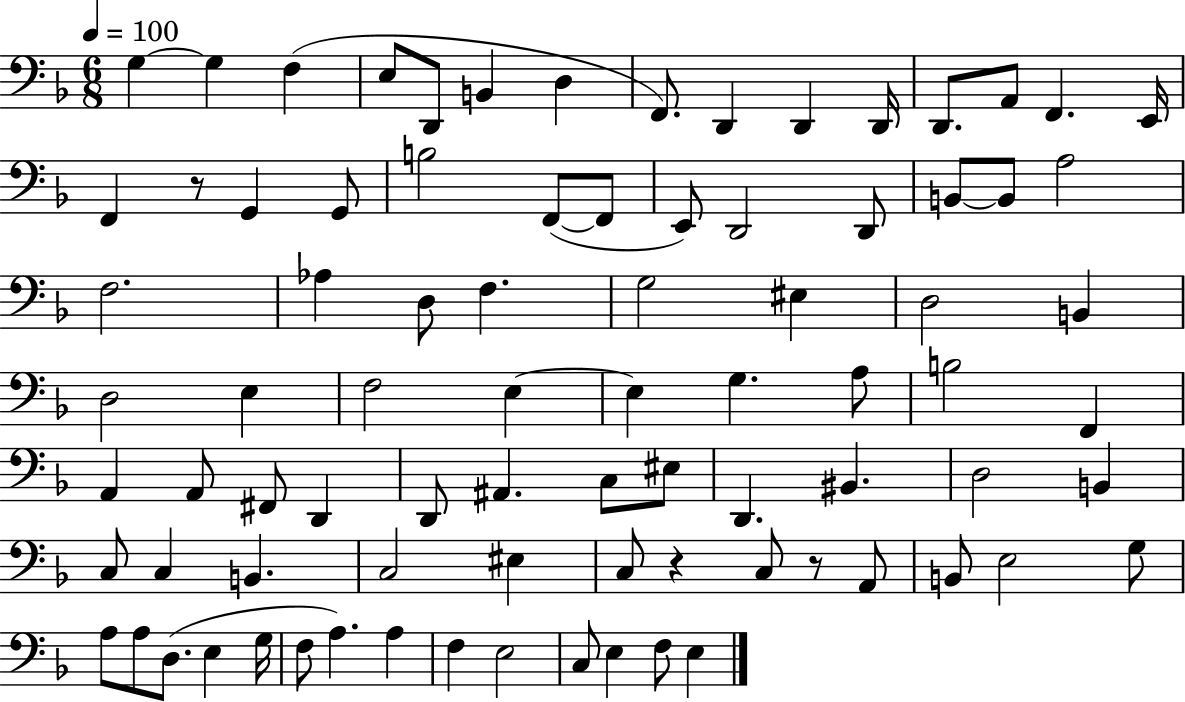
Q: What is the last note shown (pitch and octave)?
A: E3